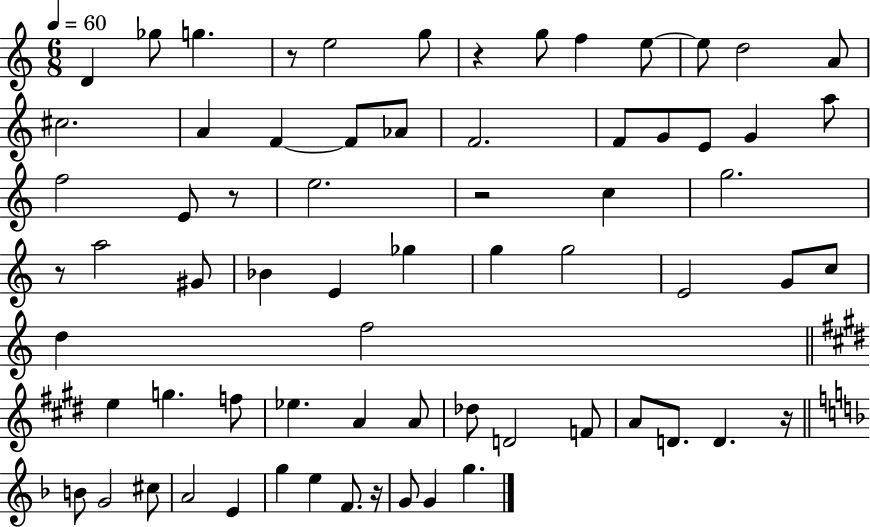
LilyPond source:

{
  \clef treble
  \numericTimeSignature
  \time 6/8
  \key c \major
  \tempo 4 = 60
  d'4 ges''8 g''4. | r8 e''2 g''8 | r4 g''8 f''4 e''8~ | e''8 d''2 a'8 | \break cis''2. | a'4 f'4~ f'8 aes'8 | f'2. | f'8 g'8 e'8 g'4 a''8 | \break f''2 e'8 r8 | e''2. | r2 c''4 | g''2. | \break r8 a''2 gis'8 | bes'4 e'4 ges''4 | g''4 g''2 | e'2 g'8 c''8 | \break d''4 f''2 | \bar "||" \break \key e \major e''4 g''4. f''8 | ees''4. a'4 a'8 | des''8 d'2 f'8 | a'8 d'8. d'4. r16 | \break \bar "||" \break \key f \major b'8 g'2 cis''8 | a'2 e'4 | g''4 e''4 f'8. r16 | g'8 g'4 g''4. | \break \bar "|."
}